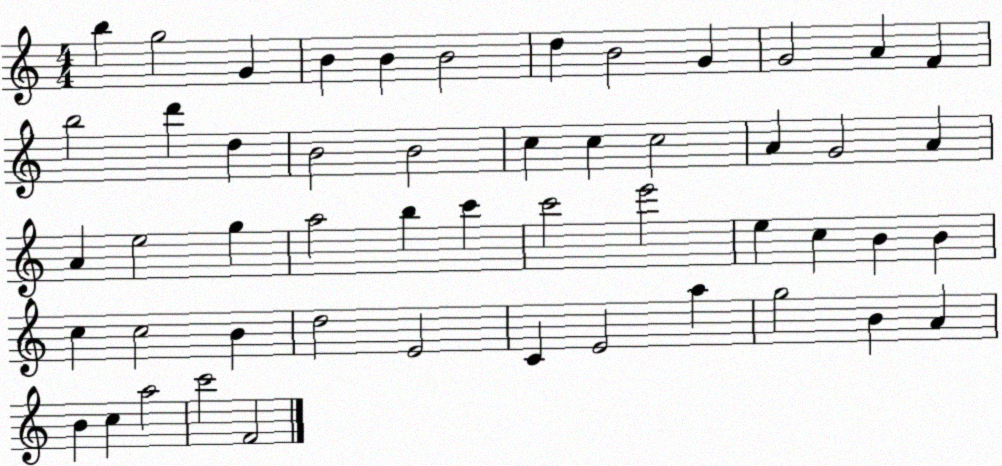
X:1
T:
M:4/4
L:1/8
K:C
b2 g4 G2 | B2 B2 B4 | d2 B4 G2 | G4 A2 F2 |
b4 d'2 d2 | B4 B4 | c2 c2 c4 | A2 G4 A2 |
A2 e4 g2 | a4 b2 c'2 | c'4 e'4 | e2 c2 B2 B2 |
c2 c4 B2 | d4 E4 | C2 E4 a2 | g4 B2 A2 |
B2 c2 a4 | c'4 F4 |]